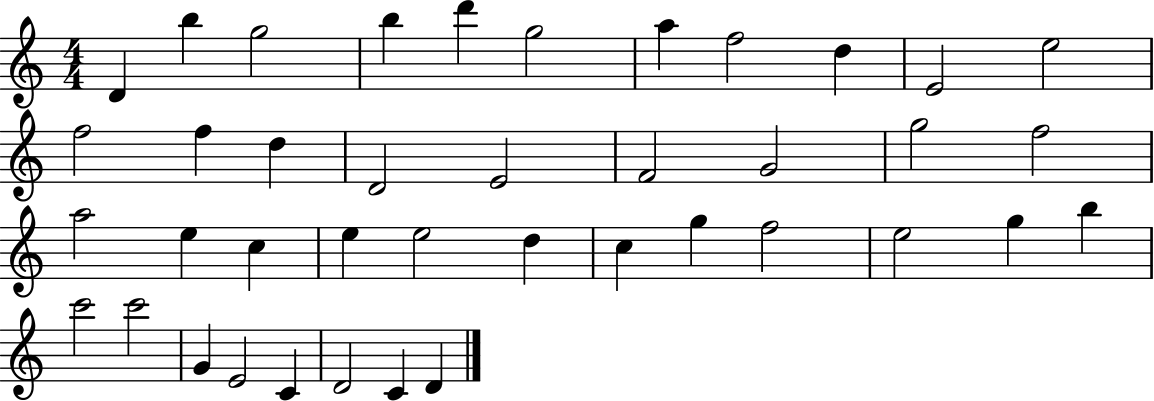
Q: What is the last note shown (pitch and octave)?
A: D4